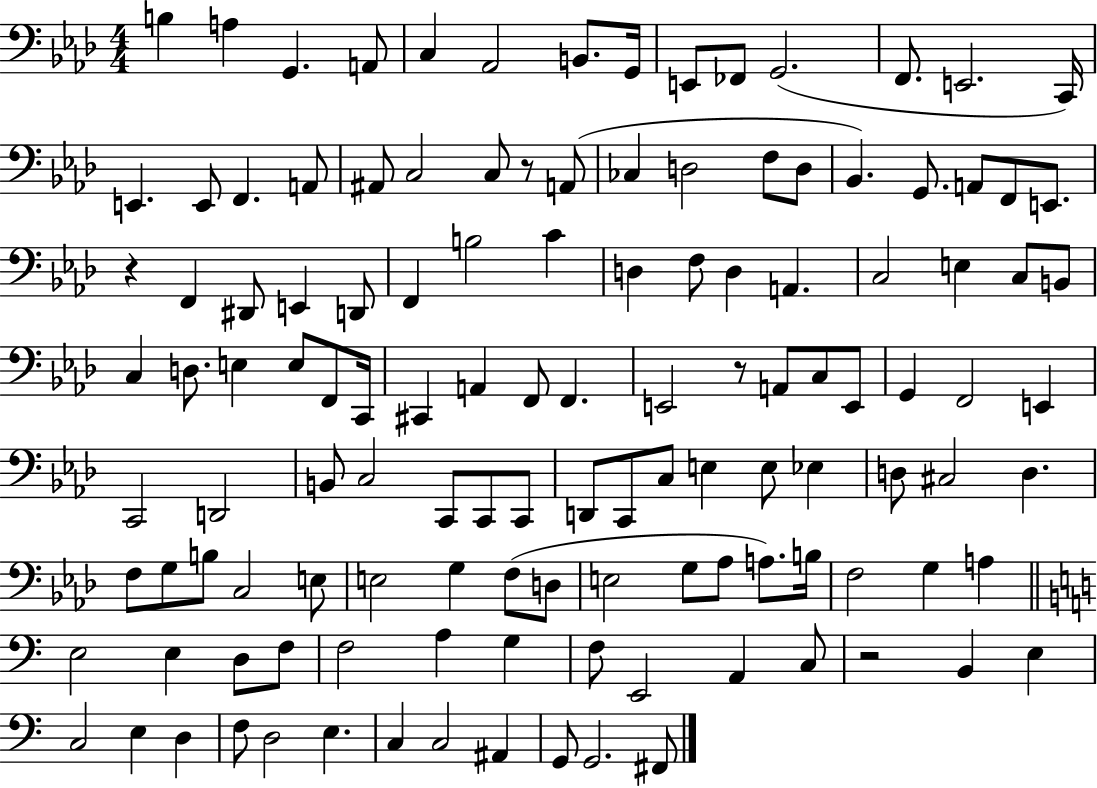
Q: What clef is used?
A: bass